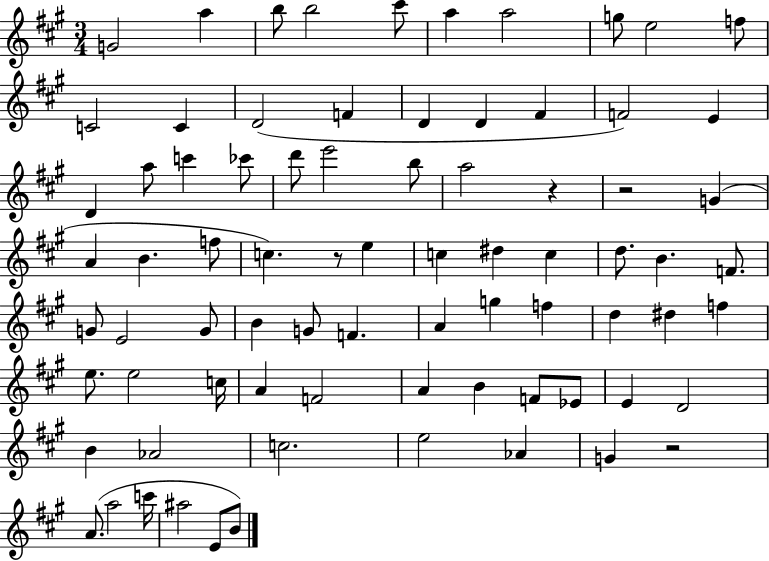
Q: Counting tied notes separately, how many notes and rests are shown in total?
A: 78